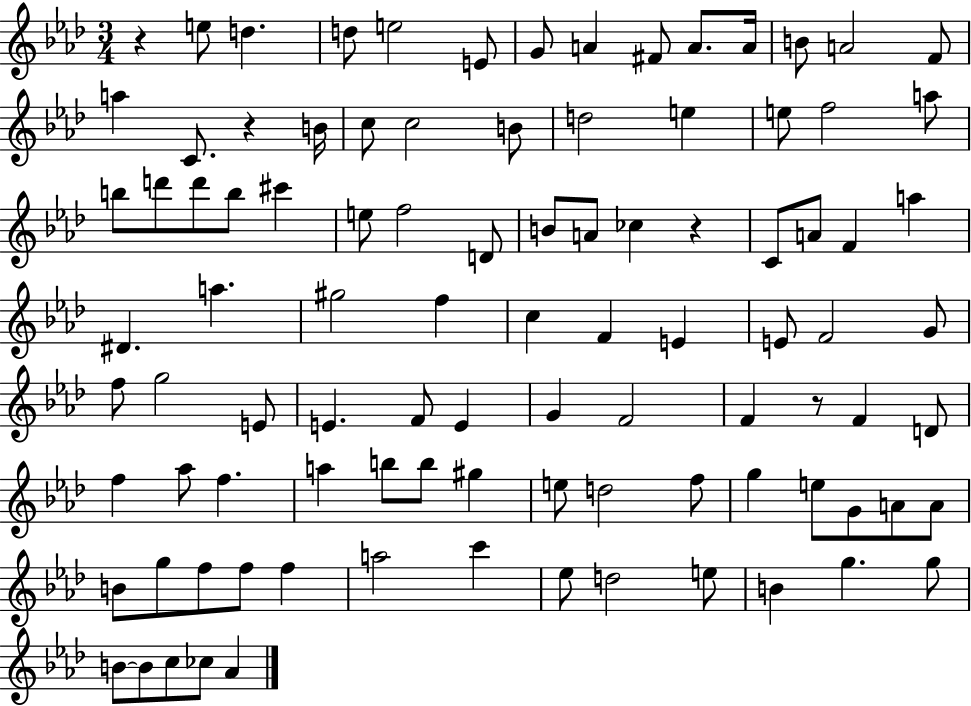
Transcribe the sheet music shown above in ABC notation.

X:1
T:
M:3/4
L:1/8
K:Ab
z2 =e =d3 | =d =e4 =E | G =A2 ^F =A3/2 =A/2 | =B =A4 F |
=a2 C3/2 z2 =B/2 | c c4 =B | =d4 =e2 | =e f4 =a |
=b =d' =d' =b ^c'2 | =e f4 =D | =B =A _c2 z2 | C =A F2 =a2 |
^D3 =a3 | ^g4 f2 | c2 F2 =E2 | =E F4 G |
f g4 =E | =E3 F =E2 | G2 F4 | F2 z F2 =D |
f2 a f3 | =a2 =b =b ^g2 | =e =d4 f | g2 =e G =A =A |
=B g f f f2 | =a4 c'2 | e =d4 =e | =B2 g3 g |
=B- =B c _c A2 |]